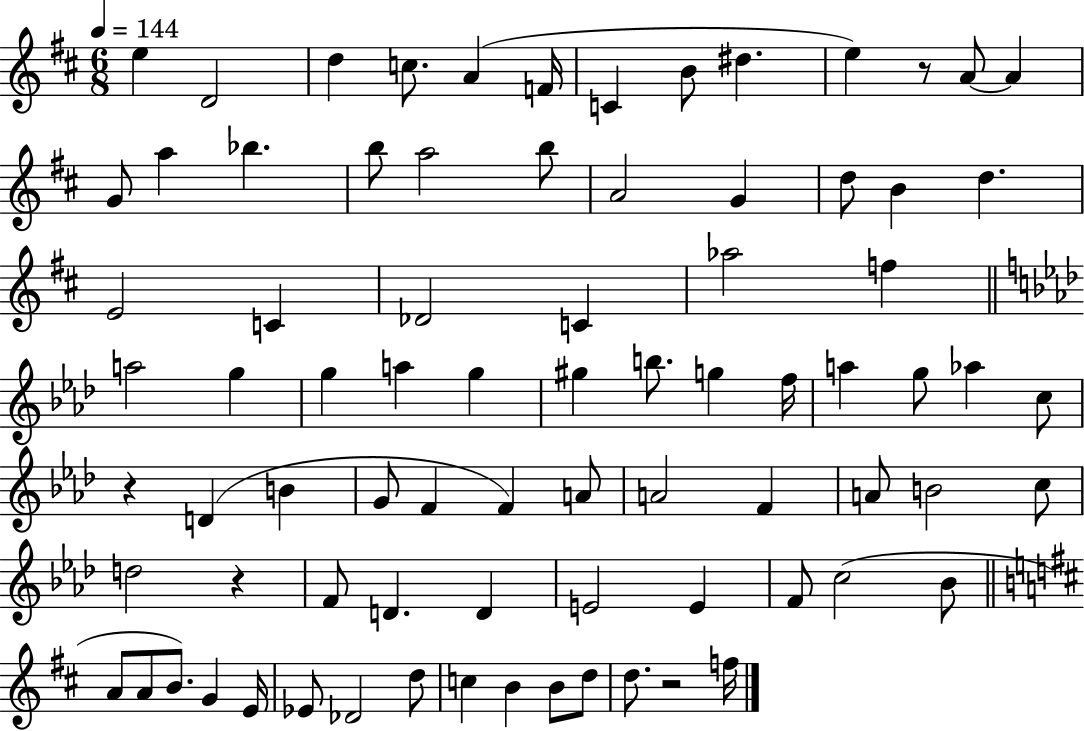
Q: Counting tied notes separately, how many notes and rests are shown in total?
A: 80